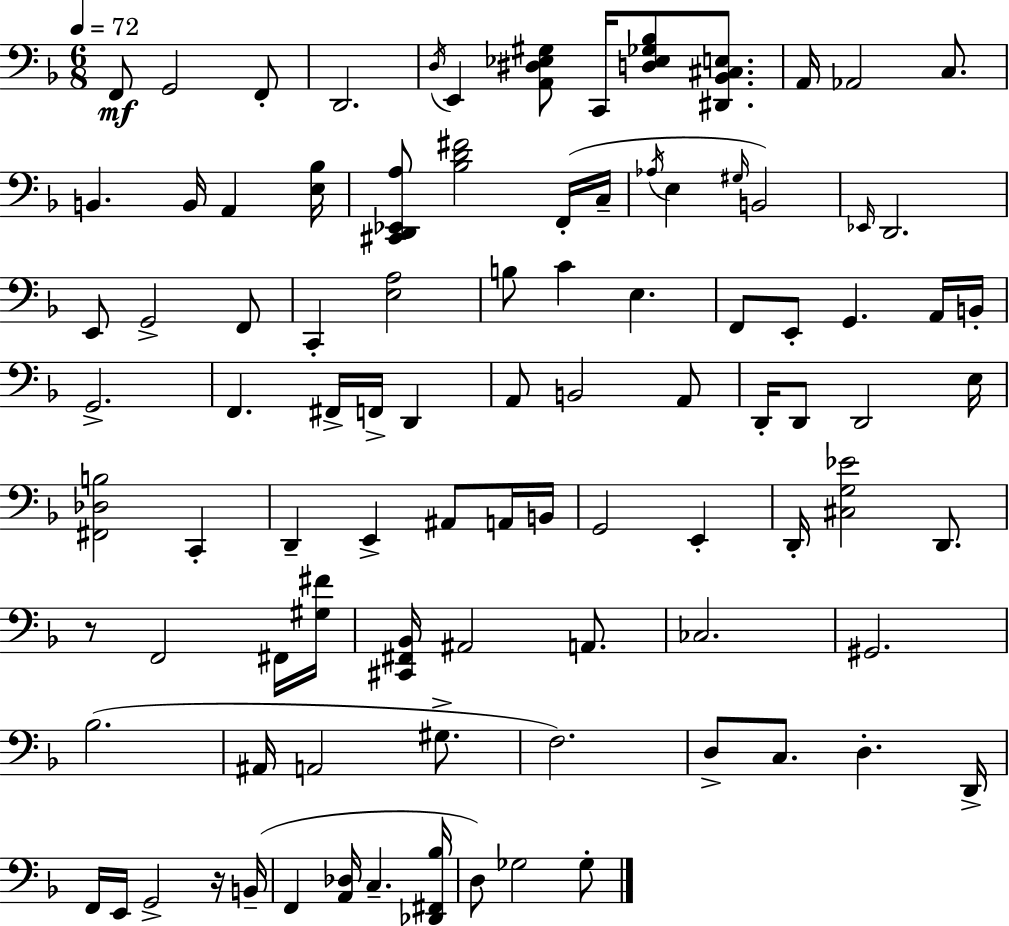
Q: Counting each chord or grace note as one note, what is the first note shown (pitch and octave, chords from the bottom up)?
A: F2